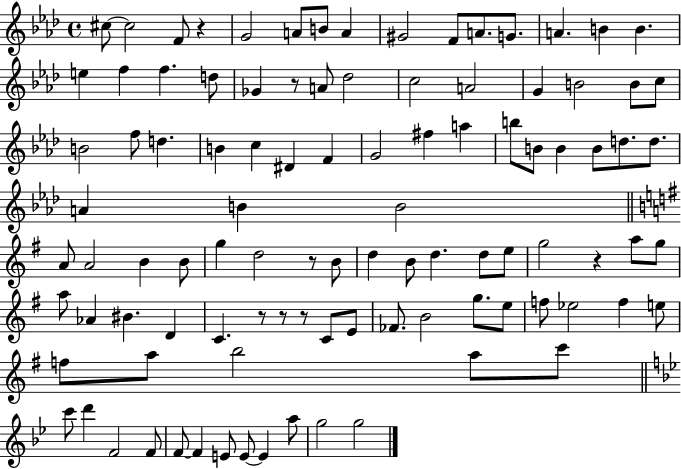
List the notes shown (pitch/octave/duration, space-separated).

C#5/e C#5/h F4/e R/q G4/h A4/e B4/e A4/q G#4/h F4/e A4/e. G4/e. A4/q. B4/q B4/q. E5/q F5/q F5/q. D5/e Gb4/q R/e A4/e Db5/h C5/h A4/h G4/q B4/h B4/e C5/e B4/h F5/e D5/q. B4/q C5/q D#4/q F4/q G4/h F#5/q A5/q B5/e B4/e B4/q B4/e D5/e. D5/e. A4/q B4/q B4/h A4/e A4/h B4/q B4/e G5/q D5/h R/e B4/e D5/q B4/e D5/q. D5/e E5/e G5/h R/q A5/e G5/e A5/e Ab4/q B#4/q. D4/q C4/q. R/e R/e R/e C4/e E4/e Fb4/e. B4/h G5/e. E5/e F5/e Eb5/h F5/q E5/e F5/e A5/e B5/h A5/e C6/e C6/e D6/q F4/h F4/e F4/e F4/q E4/e E4/e E4/q A5/e G5/h G5/h